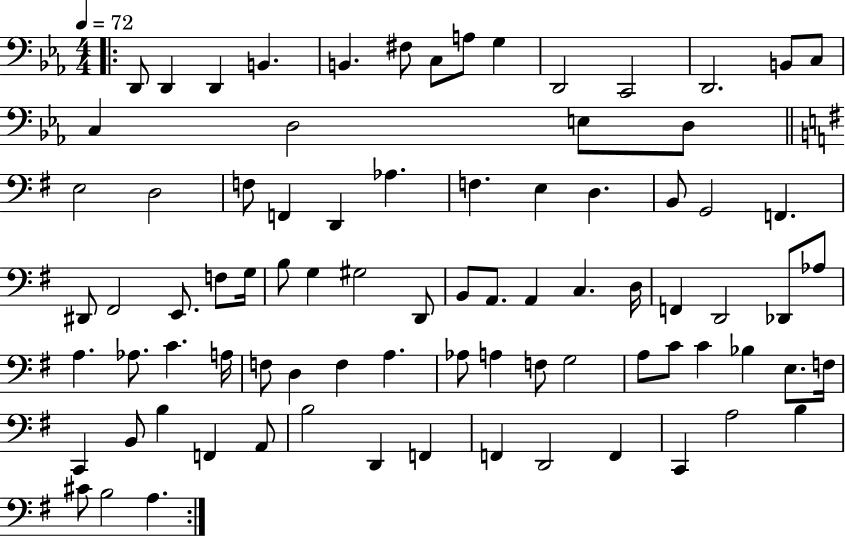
{
  \clef bass
  \numericTimeSignature
  \time 4/4
  \key ees \major
  \tempo 4 = 72
  \repeat volta 2 { \bar ".|:" d,8 d,4 d,4 b,4. | b,4. fis8 c8 a8 g4 | d,2 c,2 | d,2. b,8 c8 | \break c4 d2 e8 d8 | \bar "||" \break \key g \major e2 d2 | f8 f,4 d,4 aes4. | f4. e4 d4. | b,8 g,2 f,4. | \break dis,8 fis,2 e,8. f8 g16 | b8 g4 gis2 d,8 | b,8 a,8. a,4 c4. d16 | f,4 d,2 des,8 aes8 | \break a4. aes8. c'4. a16 | f8 d4 f4 a4. | aes8 a4 f8 g2 | a8 c'8 c'4 bes4 e8. f16 | \break c,4 b,8 b4 f,4 a,8 | b2 d,4 f,4 | f,4 d,2 f,4 | c,4 a2 b4 | \break cis'8 b2 a4. | }
}